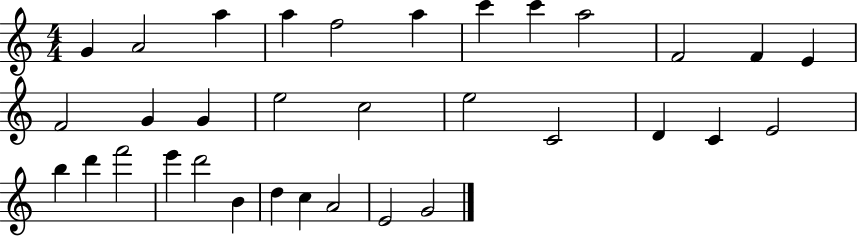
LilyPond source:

{
  \clef treble
  \numericTimeSignature
  \time 4/4
  \key c \major
  g'4 a'2 a''4 | a''4 f''2 a''4 | c'''4 c'''4 a''2 | f'2 f'4 e'4 | \break f'2 g'4 g'4 | e''2 c''2 | e''2 c'2 | d'4 c'4 e'2 | \break b''4 d'''4 f'''2 | e'''4 d'''2 b'4 | d''4 c''4 a'2 | e'2 g'2 | \break \bar "|."
}